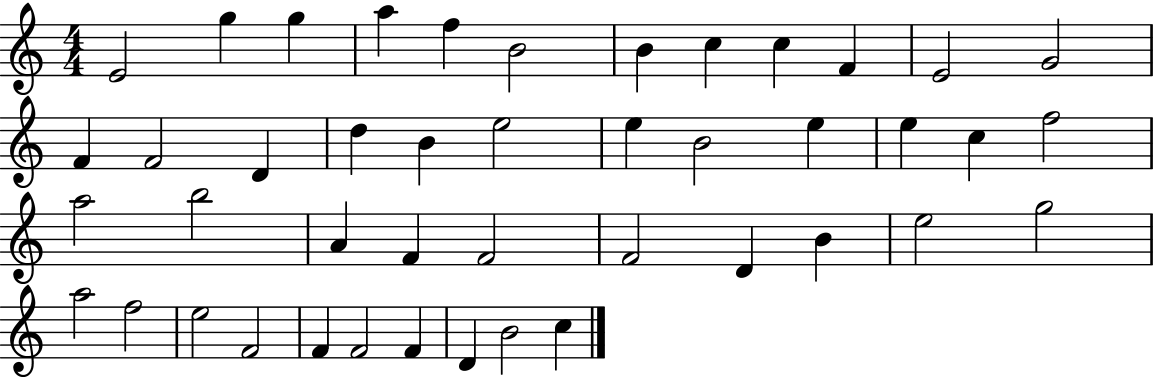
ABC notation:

X:1
T:
M:4/4
L:1/8
K:C
E4 g2 g2 | a2 f2 B4 | B2 c2 c2 F2 | E4 G4 |
F2 F4 D2 | d2 B2 e4 | e2 B4 e2 | e2 c2 f4 |
a4 b4 | A2 F2 F4 | F4 D2 B2 | e4 g4 |
a4 f4 | e4 F4 | F2 F4 F2 | D2 B4 c2 |]